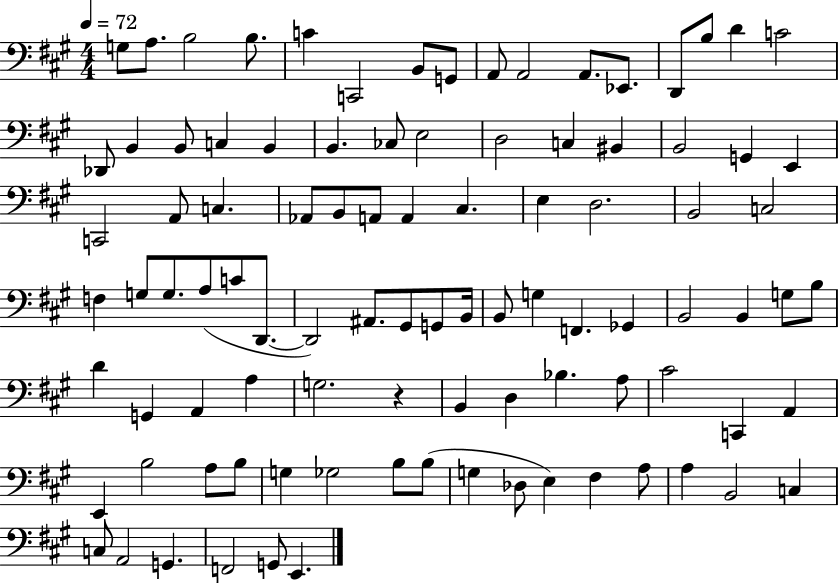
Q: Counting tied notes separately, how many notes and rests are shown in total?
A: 96